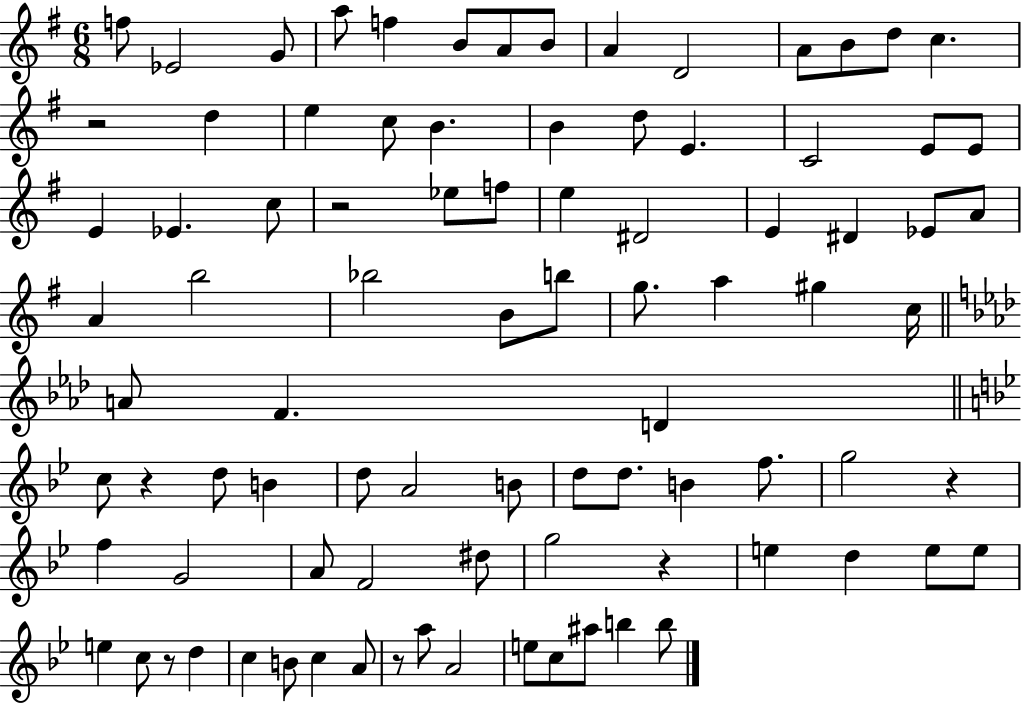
X:1
T:
M:6/8
L:1/8
K:G
=f _E4 G | a =f2 B A B | A2 D4 | A B d c3 |
z4 d2 | e2 c B3 | B2 d E3 | C4 E E |
E2 _E3 c | z4 _e =f | e2 ^D4 | E2 ^D2 _E A |
A2 b4 | _b4 =B =b | g3/2 a2 ^g2 c/2 ||
K:Fm
=A F3 =D2 ||
K:Gm
c z2 d =B2 | d A4 =B | d d3/2 =B2 f3/2 | g4 z2 |
f2 G4 | A F4 ^d | g4 z2 | =e2 d2 =e =e |
=e2 c z d2 | c2 =B c2 A | z a A4 | =e c ^a =b2 =b |]